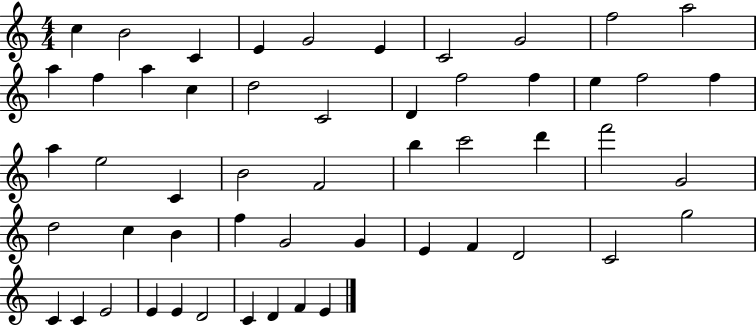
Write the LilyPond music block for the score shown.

{
  \clef treble
  \numericTimeSignature
  \time 4/4
  \key c \major
  c''4 b'2 c'4 | e'4 g'2 e'4 | c'2 g'2 | f''2 a''2 | \break a''4 f''4 a''4 c''4 | d''2 c'2 | d'4 f''2 f''4 | e''4 f''2 f''4 | \break a''4 e''2 c'4 | b'2 f'2 | b''4 c'''2 d'''4 | f'''2 g'2 | \break d''2 c''4 b'4 | f''4 g'2 g'4 | e'4 f'4 d'2 | c'2 g''2 | \break c'4 c'4 e'2 | e'4 e'4 d'2 | c'4 d'4 f'4 e'4 | \bar "|."
}